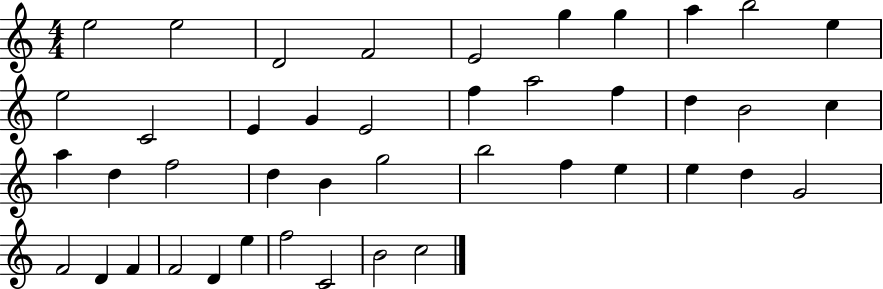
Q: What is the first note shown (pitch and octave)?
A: E5